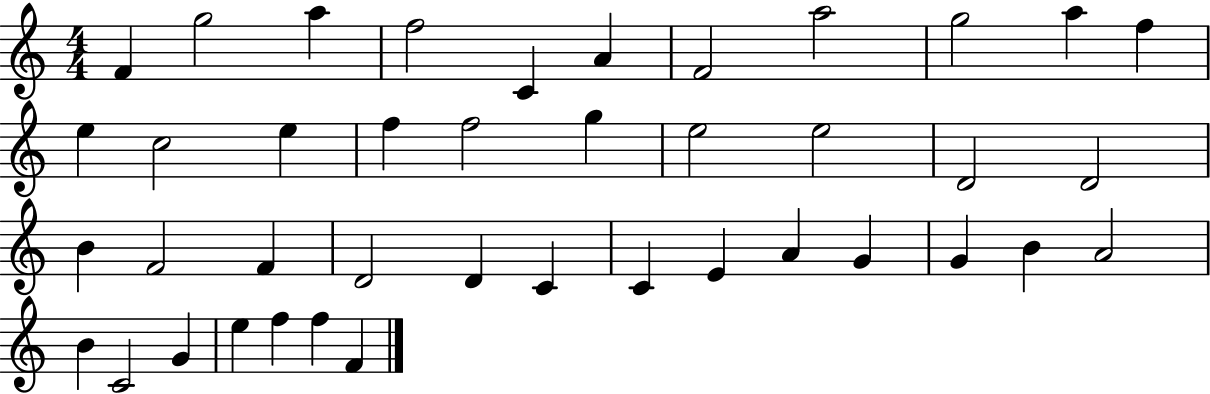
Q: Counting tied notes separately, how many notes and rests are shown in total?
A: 41